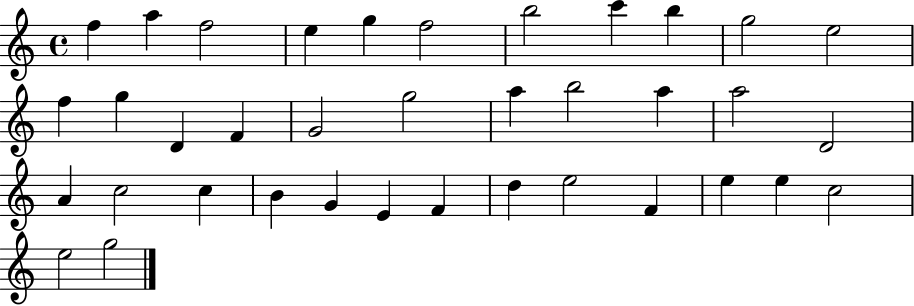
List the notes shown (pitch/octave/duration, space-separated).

F5/q A5/q F5/h E5/q G5/q F5/h B5/h C6/q B5/q G5/h E5/h F5/q G5/q D4/q F4/q G4/h G5/h A5/q B5/h A5/q A5/h D4/h A4/q C5/h C5/q B4/q G4/q E4/q F4/q D5/q E5/h F4/q E5/q E5/q C5/h E5/h G5/h